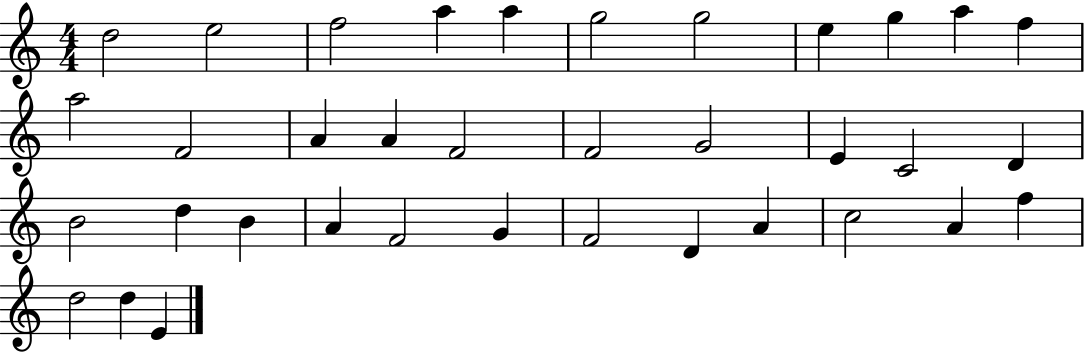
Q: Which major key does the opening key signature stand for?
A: C major